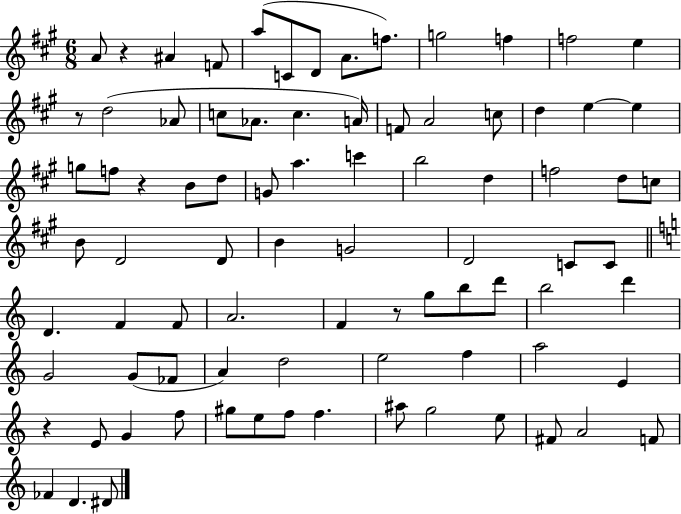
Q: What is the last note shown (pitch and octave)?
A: D#4